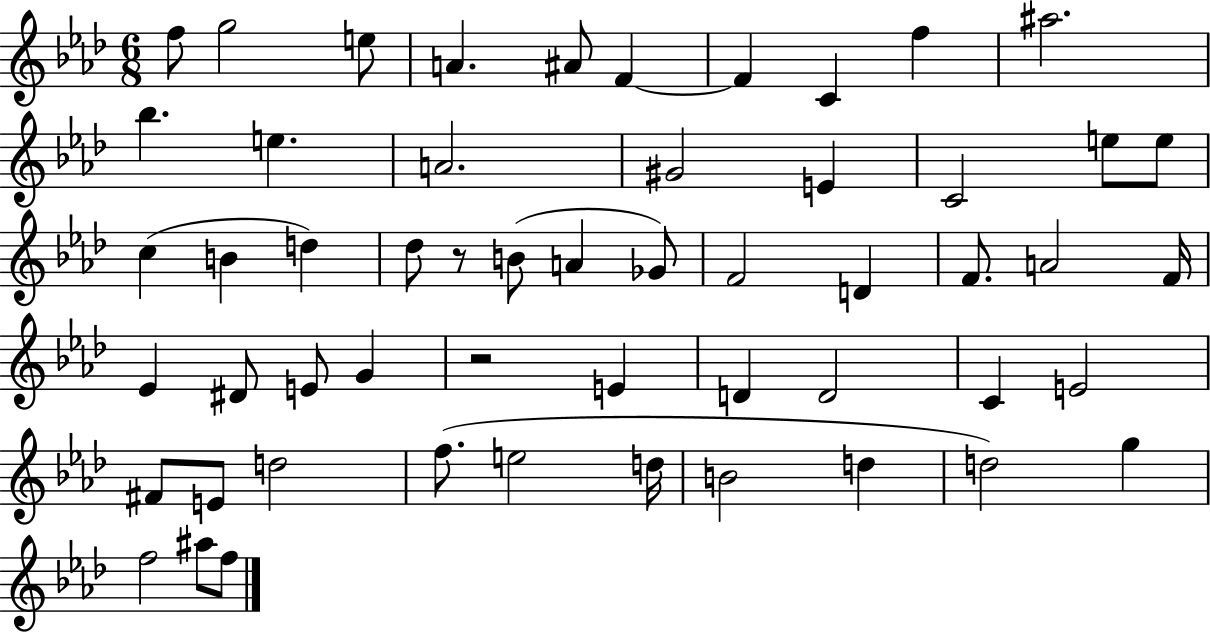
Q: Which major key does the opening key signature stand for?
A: Ab major